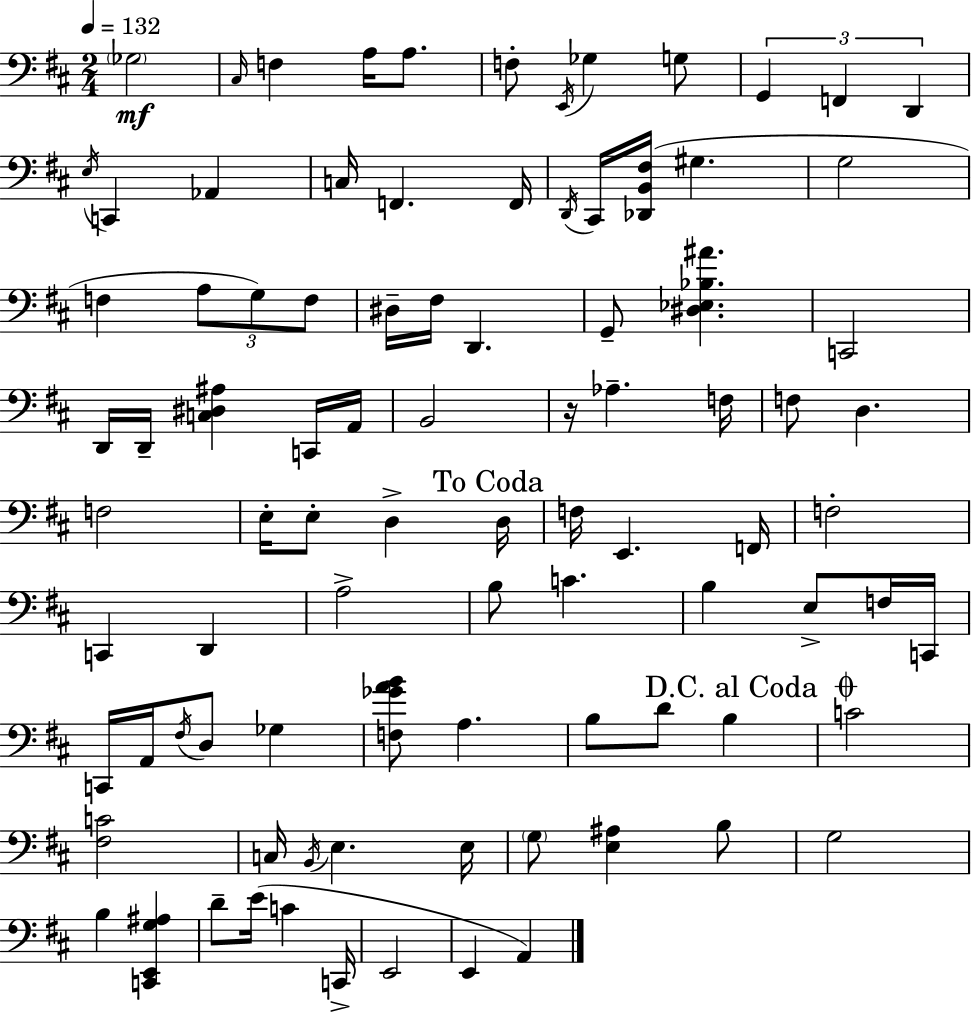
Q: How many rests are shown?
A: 1